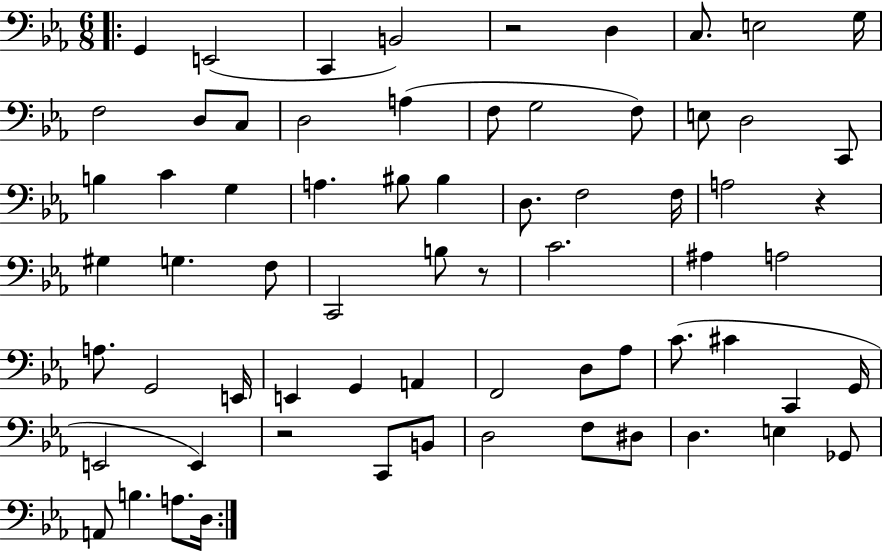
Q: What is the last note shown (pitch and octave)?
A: D3